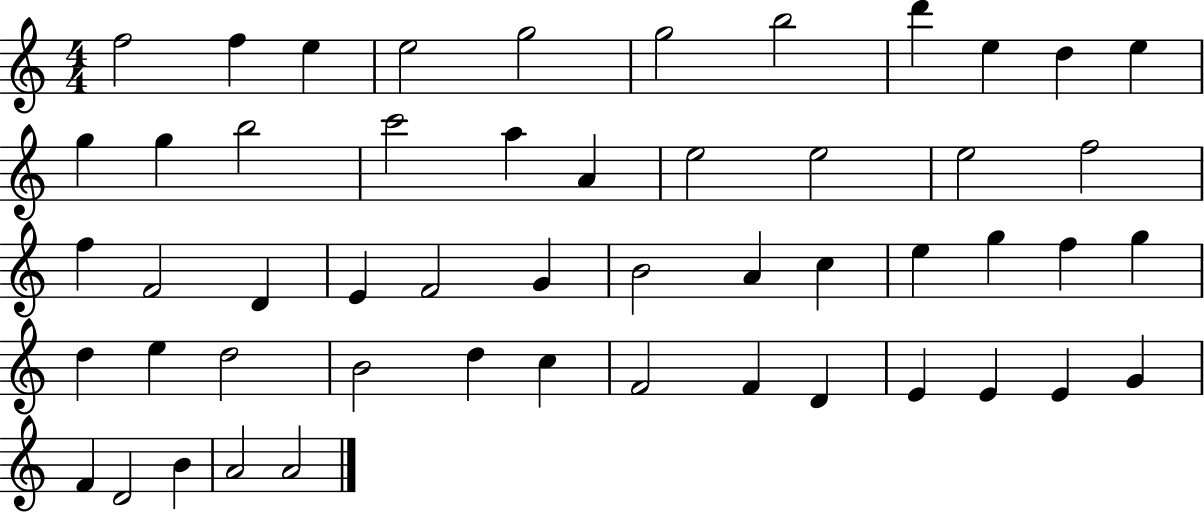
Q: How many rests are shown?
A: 0